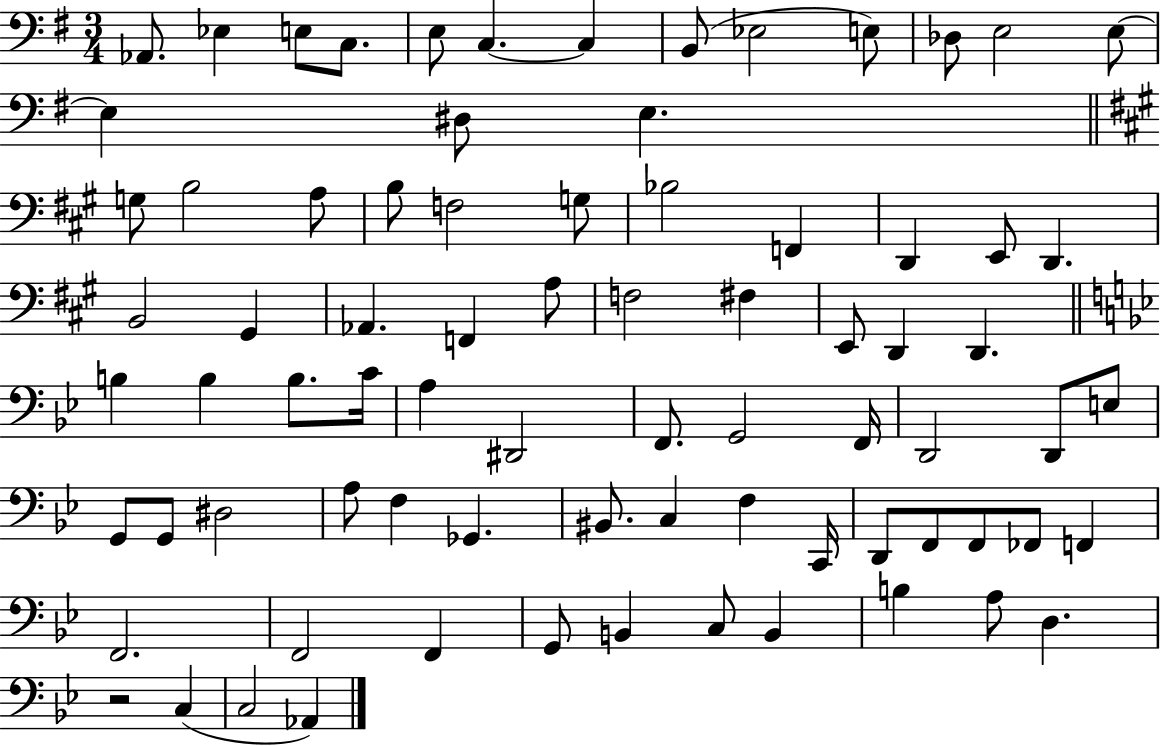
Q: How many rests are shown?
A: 1